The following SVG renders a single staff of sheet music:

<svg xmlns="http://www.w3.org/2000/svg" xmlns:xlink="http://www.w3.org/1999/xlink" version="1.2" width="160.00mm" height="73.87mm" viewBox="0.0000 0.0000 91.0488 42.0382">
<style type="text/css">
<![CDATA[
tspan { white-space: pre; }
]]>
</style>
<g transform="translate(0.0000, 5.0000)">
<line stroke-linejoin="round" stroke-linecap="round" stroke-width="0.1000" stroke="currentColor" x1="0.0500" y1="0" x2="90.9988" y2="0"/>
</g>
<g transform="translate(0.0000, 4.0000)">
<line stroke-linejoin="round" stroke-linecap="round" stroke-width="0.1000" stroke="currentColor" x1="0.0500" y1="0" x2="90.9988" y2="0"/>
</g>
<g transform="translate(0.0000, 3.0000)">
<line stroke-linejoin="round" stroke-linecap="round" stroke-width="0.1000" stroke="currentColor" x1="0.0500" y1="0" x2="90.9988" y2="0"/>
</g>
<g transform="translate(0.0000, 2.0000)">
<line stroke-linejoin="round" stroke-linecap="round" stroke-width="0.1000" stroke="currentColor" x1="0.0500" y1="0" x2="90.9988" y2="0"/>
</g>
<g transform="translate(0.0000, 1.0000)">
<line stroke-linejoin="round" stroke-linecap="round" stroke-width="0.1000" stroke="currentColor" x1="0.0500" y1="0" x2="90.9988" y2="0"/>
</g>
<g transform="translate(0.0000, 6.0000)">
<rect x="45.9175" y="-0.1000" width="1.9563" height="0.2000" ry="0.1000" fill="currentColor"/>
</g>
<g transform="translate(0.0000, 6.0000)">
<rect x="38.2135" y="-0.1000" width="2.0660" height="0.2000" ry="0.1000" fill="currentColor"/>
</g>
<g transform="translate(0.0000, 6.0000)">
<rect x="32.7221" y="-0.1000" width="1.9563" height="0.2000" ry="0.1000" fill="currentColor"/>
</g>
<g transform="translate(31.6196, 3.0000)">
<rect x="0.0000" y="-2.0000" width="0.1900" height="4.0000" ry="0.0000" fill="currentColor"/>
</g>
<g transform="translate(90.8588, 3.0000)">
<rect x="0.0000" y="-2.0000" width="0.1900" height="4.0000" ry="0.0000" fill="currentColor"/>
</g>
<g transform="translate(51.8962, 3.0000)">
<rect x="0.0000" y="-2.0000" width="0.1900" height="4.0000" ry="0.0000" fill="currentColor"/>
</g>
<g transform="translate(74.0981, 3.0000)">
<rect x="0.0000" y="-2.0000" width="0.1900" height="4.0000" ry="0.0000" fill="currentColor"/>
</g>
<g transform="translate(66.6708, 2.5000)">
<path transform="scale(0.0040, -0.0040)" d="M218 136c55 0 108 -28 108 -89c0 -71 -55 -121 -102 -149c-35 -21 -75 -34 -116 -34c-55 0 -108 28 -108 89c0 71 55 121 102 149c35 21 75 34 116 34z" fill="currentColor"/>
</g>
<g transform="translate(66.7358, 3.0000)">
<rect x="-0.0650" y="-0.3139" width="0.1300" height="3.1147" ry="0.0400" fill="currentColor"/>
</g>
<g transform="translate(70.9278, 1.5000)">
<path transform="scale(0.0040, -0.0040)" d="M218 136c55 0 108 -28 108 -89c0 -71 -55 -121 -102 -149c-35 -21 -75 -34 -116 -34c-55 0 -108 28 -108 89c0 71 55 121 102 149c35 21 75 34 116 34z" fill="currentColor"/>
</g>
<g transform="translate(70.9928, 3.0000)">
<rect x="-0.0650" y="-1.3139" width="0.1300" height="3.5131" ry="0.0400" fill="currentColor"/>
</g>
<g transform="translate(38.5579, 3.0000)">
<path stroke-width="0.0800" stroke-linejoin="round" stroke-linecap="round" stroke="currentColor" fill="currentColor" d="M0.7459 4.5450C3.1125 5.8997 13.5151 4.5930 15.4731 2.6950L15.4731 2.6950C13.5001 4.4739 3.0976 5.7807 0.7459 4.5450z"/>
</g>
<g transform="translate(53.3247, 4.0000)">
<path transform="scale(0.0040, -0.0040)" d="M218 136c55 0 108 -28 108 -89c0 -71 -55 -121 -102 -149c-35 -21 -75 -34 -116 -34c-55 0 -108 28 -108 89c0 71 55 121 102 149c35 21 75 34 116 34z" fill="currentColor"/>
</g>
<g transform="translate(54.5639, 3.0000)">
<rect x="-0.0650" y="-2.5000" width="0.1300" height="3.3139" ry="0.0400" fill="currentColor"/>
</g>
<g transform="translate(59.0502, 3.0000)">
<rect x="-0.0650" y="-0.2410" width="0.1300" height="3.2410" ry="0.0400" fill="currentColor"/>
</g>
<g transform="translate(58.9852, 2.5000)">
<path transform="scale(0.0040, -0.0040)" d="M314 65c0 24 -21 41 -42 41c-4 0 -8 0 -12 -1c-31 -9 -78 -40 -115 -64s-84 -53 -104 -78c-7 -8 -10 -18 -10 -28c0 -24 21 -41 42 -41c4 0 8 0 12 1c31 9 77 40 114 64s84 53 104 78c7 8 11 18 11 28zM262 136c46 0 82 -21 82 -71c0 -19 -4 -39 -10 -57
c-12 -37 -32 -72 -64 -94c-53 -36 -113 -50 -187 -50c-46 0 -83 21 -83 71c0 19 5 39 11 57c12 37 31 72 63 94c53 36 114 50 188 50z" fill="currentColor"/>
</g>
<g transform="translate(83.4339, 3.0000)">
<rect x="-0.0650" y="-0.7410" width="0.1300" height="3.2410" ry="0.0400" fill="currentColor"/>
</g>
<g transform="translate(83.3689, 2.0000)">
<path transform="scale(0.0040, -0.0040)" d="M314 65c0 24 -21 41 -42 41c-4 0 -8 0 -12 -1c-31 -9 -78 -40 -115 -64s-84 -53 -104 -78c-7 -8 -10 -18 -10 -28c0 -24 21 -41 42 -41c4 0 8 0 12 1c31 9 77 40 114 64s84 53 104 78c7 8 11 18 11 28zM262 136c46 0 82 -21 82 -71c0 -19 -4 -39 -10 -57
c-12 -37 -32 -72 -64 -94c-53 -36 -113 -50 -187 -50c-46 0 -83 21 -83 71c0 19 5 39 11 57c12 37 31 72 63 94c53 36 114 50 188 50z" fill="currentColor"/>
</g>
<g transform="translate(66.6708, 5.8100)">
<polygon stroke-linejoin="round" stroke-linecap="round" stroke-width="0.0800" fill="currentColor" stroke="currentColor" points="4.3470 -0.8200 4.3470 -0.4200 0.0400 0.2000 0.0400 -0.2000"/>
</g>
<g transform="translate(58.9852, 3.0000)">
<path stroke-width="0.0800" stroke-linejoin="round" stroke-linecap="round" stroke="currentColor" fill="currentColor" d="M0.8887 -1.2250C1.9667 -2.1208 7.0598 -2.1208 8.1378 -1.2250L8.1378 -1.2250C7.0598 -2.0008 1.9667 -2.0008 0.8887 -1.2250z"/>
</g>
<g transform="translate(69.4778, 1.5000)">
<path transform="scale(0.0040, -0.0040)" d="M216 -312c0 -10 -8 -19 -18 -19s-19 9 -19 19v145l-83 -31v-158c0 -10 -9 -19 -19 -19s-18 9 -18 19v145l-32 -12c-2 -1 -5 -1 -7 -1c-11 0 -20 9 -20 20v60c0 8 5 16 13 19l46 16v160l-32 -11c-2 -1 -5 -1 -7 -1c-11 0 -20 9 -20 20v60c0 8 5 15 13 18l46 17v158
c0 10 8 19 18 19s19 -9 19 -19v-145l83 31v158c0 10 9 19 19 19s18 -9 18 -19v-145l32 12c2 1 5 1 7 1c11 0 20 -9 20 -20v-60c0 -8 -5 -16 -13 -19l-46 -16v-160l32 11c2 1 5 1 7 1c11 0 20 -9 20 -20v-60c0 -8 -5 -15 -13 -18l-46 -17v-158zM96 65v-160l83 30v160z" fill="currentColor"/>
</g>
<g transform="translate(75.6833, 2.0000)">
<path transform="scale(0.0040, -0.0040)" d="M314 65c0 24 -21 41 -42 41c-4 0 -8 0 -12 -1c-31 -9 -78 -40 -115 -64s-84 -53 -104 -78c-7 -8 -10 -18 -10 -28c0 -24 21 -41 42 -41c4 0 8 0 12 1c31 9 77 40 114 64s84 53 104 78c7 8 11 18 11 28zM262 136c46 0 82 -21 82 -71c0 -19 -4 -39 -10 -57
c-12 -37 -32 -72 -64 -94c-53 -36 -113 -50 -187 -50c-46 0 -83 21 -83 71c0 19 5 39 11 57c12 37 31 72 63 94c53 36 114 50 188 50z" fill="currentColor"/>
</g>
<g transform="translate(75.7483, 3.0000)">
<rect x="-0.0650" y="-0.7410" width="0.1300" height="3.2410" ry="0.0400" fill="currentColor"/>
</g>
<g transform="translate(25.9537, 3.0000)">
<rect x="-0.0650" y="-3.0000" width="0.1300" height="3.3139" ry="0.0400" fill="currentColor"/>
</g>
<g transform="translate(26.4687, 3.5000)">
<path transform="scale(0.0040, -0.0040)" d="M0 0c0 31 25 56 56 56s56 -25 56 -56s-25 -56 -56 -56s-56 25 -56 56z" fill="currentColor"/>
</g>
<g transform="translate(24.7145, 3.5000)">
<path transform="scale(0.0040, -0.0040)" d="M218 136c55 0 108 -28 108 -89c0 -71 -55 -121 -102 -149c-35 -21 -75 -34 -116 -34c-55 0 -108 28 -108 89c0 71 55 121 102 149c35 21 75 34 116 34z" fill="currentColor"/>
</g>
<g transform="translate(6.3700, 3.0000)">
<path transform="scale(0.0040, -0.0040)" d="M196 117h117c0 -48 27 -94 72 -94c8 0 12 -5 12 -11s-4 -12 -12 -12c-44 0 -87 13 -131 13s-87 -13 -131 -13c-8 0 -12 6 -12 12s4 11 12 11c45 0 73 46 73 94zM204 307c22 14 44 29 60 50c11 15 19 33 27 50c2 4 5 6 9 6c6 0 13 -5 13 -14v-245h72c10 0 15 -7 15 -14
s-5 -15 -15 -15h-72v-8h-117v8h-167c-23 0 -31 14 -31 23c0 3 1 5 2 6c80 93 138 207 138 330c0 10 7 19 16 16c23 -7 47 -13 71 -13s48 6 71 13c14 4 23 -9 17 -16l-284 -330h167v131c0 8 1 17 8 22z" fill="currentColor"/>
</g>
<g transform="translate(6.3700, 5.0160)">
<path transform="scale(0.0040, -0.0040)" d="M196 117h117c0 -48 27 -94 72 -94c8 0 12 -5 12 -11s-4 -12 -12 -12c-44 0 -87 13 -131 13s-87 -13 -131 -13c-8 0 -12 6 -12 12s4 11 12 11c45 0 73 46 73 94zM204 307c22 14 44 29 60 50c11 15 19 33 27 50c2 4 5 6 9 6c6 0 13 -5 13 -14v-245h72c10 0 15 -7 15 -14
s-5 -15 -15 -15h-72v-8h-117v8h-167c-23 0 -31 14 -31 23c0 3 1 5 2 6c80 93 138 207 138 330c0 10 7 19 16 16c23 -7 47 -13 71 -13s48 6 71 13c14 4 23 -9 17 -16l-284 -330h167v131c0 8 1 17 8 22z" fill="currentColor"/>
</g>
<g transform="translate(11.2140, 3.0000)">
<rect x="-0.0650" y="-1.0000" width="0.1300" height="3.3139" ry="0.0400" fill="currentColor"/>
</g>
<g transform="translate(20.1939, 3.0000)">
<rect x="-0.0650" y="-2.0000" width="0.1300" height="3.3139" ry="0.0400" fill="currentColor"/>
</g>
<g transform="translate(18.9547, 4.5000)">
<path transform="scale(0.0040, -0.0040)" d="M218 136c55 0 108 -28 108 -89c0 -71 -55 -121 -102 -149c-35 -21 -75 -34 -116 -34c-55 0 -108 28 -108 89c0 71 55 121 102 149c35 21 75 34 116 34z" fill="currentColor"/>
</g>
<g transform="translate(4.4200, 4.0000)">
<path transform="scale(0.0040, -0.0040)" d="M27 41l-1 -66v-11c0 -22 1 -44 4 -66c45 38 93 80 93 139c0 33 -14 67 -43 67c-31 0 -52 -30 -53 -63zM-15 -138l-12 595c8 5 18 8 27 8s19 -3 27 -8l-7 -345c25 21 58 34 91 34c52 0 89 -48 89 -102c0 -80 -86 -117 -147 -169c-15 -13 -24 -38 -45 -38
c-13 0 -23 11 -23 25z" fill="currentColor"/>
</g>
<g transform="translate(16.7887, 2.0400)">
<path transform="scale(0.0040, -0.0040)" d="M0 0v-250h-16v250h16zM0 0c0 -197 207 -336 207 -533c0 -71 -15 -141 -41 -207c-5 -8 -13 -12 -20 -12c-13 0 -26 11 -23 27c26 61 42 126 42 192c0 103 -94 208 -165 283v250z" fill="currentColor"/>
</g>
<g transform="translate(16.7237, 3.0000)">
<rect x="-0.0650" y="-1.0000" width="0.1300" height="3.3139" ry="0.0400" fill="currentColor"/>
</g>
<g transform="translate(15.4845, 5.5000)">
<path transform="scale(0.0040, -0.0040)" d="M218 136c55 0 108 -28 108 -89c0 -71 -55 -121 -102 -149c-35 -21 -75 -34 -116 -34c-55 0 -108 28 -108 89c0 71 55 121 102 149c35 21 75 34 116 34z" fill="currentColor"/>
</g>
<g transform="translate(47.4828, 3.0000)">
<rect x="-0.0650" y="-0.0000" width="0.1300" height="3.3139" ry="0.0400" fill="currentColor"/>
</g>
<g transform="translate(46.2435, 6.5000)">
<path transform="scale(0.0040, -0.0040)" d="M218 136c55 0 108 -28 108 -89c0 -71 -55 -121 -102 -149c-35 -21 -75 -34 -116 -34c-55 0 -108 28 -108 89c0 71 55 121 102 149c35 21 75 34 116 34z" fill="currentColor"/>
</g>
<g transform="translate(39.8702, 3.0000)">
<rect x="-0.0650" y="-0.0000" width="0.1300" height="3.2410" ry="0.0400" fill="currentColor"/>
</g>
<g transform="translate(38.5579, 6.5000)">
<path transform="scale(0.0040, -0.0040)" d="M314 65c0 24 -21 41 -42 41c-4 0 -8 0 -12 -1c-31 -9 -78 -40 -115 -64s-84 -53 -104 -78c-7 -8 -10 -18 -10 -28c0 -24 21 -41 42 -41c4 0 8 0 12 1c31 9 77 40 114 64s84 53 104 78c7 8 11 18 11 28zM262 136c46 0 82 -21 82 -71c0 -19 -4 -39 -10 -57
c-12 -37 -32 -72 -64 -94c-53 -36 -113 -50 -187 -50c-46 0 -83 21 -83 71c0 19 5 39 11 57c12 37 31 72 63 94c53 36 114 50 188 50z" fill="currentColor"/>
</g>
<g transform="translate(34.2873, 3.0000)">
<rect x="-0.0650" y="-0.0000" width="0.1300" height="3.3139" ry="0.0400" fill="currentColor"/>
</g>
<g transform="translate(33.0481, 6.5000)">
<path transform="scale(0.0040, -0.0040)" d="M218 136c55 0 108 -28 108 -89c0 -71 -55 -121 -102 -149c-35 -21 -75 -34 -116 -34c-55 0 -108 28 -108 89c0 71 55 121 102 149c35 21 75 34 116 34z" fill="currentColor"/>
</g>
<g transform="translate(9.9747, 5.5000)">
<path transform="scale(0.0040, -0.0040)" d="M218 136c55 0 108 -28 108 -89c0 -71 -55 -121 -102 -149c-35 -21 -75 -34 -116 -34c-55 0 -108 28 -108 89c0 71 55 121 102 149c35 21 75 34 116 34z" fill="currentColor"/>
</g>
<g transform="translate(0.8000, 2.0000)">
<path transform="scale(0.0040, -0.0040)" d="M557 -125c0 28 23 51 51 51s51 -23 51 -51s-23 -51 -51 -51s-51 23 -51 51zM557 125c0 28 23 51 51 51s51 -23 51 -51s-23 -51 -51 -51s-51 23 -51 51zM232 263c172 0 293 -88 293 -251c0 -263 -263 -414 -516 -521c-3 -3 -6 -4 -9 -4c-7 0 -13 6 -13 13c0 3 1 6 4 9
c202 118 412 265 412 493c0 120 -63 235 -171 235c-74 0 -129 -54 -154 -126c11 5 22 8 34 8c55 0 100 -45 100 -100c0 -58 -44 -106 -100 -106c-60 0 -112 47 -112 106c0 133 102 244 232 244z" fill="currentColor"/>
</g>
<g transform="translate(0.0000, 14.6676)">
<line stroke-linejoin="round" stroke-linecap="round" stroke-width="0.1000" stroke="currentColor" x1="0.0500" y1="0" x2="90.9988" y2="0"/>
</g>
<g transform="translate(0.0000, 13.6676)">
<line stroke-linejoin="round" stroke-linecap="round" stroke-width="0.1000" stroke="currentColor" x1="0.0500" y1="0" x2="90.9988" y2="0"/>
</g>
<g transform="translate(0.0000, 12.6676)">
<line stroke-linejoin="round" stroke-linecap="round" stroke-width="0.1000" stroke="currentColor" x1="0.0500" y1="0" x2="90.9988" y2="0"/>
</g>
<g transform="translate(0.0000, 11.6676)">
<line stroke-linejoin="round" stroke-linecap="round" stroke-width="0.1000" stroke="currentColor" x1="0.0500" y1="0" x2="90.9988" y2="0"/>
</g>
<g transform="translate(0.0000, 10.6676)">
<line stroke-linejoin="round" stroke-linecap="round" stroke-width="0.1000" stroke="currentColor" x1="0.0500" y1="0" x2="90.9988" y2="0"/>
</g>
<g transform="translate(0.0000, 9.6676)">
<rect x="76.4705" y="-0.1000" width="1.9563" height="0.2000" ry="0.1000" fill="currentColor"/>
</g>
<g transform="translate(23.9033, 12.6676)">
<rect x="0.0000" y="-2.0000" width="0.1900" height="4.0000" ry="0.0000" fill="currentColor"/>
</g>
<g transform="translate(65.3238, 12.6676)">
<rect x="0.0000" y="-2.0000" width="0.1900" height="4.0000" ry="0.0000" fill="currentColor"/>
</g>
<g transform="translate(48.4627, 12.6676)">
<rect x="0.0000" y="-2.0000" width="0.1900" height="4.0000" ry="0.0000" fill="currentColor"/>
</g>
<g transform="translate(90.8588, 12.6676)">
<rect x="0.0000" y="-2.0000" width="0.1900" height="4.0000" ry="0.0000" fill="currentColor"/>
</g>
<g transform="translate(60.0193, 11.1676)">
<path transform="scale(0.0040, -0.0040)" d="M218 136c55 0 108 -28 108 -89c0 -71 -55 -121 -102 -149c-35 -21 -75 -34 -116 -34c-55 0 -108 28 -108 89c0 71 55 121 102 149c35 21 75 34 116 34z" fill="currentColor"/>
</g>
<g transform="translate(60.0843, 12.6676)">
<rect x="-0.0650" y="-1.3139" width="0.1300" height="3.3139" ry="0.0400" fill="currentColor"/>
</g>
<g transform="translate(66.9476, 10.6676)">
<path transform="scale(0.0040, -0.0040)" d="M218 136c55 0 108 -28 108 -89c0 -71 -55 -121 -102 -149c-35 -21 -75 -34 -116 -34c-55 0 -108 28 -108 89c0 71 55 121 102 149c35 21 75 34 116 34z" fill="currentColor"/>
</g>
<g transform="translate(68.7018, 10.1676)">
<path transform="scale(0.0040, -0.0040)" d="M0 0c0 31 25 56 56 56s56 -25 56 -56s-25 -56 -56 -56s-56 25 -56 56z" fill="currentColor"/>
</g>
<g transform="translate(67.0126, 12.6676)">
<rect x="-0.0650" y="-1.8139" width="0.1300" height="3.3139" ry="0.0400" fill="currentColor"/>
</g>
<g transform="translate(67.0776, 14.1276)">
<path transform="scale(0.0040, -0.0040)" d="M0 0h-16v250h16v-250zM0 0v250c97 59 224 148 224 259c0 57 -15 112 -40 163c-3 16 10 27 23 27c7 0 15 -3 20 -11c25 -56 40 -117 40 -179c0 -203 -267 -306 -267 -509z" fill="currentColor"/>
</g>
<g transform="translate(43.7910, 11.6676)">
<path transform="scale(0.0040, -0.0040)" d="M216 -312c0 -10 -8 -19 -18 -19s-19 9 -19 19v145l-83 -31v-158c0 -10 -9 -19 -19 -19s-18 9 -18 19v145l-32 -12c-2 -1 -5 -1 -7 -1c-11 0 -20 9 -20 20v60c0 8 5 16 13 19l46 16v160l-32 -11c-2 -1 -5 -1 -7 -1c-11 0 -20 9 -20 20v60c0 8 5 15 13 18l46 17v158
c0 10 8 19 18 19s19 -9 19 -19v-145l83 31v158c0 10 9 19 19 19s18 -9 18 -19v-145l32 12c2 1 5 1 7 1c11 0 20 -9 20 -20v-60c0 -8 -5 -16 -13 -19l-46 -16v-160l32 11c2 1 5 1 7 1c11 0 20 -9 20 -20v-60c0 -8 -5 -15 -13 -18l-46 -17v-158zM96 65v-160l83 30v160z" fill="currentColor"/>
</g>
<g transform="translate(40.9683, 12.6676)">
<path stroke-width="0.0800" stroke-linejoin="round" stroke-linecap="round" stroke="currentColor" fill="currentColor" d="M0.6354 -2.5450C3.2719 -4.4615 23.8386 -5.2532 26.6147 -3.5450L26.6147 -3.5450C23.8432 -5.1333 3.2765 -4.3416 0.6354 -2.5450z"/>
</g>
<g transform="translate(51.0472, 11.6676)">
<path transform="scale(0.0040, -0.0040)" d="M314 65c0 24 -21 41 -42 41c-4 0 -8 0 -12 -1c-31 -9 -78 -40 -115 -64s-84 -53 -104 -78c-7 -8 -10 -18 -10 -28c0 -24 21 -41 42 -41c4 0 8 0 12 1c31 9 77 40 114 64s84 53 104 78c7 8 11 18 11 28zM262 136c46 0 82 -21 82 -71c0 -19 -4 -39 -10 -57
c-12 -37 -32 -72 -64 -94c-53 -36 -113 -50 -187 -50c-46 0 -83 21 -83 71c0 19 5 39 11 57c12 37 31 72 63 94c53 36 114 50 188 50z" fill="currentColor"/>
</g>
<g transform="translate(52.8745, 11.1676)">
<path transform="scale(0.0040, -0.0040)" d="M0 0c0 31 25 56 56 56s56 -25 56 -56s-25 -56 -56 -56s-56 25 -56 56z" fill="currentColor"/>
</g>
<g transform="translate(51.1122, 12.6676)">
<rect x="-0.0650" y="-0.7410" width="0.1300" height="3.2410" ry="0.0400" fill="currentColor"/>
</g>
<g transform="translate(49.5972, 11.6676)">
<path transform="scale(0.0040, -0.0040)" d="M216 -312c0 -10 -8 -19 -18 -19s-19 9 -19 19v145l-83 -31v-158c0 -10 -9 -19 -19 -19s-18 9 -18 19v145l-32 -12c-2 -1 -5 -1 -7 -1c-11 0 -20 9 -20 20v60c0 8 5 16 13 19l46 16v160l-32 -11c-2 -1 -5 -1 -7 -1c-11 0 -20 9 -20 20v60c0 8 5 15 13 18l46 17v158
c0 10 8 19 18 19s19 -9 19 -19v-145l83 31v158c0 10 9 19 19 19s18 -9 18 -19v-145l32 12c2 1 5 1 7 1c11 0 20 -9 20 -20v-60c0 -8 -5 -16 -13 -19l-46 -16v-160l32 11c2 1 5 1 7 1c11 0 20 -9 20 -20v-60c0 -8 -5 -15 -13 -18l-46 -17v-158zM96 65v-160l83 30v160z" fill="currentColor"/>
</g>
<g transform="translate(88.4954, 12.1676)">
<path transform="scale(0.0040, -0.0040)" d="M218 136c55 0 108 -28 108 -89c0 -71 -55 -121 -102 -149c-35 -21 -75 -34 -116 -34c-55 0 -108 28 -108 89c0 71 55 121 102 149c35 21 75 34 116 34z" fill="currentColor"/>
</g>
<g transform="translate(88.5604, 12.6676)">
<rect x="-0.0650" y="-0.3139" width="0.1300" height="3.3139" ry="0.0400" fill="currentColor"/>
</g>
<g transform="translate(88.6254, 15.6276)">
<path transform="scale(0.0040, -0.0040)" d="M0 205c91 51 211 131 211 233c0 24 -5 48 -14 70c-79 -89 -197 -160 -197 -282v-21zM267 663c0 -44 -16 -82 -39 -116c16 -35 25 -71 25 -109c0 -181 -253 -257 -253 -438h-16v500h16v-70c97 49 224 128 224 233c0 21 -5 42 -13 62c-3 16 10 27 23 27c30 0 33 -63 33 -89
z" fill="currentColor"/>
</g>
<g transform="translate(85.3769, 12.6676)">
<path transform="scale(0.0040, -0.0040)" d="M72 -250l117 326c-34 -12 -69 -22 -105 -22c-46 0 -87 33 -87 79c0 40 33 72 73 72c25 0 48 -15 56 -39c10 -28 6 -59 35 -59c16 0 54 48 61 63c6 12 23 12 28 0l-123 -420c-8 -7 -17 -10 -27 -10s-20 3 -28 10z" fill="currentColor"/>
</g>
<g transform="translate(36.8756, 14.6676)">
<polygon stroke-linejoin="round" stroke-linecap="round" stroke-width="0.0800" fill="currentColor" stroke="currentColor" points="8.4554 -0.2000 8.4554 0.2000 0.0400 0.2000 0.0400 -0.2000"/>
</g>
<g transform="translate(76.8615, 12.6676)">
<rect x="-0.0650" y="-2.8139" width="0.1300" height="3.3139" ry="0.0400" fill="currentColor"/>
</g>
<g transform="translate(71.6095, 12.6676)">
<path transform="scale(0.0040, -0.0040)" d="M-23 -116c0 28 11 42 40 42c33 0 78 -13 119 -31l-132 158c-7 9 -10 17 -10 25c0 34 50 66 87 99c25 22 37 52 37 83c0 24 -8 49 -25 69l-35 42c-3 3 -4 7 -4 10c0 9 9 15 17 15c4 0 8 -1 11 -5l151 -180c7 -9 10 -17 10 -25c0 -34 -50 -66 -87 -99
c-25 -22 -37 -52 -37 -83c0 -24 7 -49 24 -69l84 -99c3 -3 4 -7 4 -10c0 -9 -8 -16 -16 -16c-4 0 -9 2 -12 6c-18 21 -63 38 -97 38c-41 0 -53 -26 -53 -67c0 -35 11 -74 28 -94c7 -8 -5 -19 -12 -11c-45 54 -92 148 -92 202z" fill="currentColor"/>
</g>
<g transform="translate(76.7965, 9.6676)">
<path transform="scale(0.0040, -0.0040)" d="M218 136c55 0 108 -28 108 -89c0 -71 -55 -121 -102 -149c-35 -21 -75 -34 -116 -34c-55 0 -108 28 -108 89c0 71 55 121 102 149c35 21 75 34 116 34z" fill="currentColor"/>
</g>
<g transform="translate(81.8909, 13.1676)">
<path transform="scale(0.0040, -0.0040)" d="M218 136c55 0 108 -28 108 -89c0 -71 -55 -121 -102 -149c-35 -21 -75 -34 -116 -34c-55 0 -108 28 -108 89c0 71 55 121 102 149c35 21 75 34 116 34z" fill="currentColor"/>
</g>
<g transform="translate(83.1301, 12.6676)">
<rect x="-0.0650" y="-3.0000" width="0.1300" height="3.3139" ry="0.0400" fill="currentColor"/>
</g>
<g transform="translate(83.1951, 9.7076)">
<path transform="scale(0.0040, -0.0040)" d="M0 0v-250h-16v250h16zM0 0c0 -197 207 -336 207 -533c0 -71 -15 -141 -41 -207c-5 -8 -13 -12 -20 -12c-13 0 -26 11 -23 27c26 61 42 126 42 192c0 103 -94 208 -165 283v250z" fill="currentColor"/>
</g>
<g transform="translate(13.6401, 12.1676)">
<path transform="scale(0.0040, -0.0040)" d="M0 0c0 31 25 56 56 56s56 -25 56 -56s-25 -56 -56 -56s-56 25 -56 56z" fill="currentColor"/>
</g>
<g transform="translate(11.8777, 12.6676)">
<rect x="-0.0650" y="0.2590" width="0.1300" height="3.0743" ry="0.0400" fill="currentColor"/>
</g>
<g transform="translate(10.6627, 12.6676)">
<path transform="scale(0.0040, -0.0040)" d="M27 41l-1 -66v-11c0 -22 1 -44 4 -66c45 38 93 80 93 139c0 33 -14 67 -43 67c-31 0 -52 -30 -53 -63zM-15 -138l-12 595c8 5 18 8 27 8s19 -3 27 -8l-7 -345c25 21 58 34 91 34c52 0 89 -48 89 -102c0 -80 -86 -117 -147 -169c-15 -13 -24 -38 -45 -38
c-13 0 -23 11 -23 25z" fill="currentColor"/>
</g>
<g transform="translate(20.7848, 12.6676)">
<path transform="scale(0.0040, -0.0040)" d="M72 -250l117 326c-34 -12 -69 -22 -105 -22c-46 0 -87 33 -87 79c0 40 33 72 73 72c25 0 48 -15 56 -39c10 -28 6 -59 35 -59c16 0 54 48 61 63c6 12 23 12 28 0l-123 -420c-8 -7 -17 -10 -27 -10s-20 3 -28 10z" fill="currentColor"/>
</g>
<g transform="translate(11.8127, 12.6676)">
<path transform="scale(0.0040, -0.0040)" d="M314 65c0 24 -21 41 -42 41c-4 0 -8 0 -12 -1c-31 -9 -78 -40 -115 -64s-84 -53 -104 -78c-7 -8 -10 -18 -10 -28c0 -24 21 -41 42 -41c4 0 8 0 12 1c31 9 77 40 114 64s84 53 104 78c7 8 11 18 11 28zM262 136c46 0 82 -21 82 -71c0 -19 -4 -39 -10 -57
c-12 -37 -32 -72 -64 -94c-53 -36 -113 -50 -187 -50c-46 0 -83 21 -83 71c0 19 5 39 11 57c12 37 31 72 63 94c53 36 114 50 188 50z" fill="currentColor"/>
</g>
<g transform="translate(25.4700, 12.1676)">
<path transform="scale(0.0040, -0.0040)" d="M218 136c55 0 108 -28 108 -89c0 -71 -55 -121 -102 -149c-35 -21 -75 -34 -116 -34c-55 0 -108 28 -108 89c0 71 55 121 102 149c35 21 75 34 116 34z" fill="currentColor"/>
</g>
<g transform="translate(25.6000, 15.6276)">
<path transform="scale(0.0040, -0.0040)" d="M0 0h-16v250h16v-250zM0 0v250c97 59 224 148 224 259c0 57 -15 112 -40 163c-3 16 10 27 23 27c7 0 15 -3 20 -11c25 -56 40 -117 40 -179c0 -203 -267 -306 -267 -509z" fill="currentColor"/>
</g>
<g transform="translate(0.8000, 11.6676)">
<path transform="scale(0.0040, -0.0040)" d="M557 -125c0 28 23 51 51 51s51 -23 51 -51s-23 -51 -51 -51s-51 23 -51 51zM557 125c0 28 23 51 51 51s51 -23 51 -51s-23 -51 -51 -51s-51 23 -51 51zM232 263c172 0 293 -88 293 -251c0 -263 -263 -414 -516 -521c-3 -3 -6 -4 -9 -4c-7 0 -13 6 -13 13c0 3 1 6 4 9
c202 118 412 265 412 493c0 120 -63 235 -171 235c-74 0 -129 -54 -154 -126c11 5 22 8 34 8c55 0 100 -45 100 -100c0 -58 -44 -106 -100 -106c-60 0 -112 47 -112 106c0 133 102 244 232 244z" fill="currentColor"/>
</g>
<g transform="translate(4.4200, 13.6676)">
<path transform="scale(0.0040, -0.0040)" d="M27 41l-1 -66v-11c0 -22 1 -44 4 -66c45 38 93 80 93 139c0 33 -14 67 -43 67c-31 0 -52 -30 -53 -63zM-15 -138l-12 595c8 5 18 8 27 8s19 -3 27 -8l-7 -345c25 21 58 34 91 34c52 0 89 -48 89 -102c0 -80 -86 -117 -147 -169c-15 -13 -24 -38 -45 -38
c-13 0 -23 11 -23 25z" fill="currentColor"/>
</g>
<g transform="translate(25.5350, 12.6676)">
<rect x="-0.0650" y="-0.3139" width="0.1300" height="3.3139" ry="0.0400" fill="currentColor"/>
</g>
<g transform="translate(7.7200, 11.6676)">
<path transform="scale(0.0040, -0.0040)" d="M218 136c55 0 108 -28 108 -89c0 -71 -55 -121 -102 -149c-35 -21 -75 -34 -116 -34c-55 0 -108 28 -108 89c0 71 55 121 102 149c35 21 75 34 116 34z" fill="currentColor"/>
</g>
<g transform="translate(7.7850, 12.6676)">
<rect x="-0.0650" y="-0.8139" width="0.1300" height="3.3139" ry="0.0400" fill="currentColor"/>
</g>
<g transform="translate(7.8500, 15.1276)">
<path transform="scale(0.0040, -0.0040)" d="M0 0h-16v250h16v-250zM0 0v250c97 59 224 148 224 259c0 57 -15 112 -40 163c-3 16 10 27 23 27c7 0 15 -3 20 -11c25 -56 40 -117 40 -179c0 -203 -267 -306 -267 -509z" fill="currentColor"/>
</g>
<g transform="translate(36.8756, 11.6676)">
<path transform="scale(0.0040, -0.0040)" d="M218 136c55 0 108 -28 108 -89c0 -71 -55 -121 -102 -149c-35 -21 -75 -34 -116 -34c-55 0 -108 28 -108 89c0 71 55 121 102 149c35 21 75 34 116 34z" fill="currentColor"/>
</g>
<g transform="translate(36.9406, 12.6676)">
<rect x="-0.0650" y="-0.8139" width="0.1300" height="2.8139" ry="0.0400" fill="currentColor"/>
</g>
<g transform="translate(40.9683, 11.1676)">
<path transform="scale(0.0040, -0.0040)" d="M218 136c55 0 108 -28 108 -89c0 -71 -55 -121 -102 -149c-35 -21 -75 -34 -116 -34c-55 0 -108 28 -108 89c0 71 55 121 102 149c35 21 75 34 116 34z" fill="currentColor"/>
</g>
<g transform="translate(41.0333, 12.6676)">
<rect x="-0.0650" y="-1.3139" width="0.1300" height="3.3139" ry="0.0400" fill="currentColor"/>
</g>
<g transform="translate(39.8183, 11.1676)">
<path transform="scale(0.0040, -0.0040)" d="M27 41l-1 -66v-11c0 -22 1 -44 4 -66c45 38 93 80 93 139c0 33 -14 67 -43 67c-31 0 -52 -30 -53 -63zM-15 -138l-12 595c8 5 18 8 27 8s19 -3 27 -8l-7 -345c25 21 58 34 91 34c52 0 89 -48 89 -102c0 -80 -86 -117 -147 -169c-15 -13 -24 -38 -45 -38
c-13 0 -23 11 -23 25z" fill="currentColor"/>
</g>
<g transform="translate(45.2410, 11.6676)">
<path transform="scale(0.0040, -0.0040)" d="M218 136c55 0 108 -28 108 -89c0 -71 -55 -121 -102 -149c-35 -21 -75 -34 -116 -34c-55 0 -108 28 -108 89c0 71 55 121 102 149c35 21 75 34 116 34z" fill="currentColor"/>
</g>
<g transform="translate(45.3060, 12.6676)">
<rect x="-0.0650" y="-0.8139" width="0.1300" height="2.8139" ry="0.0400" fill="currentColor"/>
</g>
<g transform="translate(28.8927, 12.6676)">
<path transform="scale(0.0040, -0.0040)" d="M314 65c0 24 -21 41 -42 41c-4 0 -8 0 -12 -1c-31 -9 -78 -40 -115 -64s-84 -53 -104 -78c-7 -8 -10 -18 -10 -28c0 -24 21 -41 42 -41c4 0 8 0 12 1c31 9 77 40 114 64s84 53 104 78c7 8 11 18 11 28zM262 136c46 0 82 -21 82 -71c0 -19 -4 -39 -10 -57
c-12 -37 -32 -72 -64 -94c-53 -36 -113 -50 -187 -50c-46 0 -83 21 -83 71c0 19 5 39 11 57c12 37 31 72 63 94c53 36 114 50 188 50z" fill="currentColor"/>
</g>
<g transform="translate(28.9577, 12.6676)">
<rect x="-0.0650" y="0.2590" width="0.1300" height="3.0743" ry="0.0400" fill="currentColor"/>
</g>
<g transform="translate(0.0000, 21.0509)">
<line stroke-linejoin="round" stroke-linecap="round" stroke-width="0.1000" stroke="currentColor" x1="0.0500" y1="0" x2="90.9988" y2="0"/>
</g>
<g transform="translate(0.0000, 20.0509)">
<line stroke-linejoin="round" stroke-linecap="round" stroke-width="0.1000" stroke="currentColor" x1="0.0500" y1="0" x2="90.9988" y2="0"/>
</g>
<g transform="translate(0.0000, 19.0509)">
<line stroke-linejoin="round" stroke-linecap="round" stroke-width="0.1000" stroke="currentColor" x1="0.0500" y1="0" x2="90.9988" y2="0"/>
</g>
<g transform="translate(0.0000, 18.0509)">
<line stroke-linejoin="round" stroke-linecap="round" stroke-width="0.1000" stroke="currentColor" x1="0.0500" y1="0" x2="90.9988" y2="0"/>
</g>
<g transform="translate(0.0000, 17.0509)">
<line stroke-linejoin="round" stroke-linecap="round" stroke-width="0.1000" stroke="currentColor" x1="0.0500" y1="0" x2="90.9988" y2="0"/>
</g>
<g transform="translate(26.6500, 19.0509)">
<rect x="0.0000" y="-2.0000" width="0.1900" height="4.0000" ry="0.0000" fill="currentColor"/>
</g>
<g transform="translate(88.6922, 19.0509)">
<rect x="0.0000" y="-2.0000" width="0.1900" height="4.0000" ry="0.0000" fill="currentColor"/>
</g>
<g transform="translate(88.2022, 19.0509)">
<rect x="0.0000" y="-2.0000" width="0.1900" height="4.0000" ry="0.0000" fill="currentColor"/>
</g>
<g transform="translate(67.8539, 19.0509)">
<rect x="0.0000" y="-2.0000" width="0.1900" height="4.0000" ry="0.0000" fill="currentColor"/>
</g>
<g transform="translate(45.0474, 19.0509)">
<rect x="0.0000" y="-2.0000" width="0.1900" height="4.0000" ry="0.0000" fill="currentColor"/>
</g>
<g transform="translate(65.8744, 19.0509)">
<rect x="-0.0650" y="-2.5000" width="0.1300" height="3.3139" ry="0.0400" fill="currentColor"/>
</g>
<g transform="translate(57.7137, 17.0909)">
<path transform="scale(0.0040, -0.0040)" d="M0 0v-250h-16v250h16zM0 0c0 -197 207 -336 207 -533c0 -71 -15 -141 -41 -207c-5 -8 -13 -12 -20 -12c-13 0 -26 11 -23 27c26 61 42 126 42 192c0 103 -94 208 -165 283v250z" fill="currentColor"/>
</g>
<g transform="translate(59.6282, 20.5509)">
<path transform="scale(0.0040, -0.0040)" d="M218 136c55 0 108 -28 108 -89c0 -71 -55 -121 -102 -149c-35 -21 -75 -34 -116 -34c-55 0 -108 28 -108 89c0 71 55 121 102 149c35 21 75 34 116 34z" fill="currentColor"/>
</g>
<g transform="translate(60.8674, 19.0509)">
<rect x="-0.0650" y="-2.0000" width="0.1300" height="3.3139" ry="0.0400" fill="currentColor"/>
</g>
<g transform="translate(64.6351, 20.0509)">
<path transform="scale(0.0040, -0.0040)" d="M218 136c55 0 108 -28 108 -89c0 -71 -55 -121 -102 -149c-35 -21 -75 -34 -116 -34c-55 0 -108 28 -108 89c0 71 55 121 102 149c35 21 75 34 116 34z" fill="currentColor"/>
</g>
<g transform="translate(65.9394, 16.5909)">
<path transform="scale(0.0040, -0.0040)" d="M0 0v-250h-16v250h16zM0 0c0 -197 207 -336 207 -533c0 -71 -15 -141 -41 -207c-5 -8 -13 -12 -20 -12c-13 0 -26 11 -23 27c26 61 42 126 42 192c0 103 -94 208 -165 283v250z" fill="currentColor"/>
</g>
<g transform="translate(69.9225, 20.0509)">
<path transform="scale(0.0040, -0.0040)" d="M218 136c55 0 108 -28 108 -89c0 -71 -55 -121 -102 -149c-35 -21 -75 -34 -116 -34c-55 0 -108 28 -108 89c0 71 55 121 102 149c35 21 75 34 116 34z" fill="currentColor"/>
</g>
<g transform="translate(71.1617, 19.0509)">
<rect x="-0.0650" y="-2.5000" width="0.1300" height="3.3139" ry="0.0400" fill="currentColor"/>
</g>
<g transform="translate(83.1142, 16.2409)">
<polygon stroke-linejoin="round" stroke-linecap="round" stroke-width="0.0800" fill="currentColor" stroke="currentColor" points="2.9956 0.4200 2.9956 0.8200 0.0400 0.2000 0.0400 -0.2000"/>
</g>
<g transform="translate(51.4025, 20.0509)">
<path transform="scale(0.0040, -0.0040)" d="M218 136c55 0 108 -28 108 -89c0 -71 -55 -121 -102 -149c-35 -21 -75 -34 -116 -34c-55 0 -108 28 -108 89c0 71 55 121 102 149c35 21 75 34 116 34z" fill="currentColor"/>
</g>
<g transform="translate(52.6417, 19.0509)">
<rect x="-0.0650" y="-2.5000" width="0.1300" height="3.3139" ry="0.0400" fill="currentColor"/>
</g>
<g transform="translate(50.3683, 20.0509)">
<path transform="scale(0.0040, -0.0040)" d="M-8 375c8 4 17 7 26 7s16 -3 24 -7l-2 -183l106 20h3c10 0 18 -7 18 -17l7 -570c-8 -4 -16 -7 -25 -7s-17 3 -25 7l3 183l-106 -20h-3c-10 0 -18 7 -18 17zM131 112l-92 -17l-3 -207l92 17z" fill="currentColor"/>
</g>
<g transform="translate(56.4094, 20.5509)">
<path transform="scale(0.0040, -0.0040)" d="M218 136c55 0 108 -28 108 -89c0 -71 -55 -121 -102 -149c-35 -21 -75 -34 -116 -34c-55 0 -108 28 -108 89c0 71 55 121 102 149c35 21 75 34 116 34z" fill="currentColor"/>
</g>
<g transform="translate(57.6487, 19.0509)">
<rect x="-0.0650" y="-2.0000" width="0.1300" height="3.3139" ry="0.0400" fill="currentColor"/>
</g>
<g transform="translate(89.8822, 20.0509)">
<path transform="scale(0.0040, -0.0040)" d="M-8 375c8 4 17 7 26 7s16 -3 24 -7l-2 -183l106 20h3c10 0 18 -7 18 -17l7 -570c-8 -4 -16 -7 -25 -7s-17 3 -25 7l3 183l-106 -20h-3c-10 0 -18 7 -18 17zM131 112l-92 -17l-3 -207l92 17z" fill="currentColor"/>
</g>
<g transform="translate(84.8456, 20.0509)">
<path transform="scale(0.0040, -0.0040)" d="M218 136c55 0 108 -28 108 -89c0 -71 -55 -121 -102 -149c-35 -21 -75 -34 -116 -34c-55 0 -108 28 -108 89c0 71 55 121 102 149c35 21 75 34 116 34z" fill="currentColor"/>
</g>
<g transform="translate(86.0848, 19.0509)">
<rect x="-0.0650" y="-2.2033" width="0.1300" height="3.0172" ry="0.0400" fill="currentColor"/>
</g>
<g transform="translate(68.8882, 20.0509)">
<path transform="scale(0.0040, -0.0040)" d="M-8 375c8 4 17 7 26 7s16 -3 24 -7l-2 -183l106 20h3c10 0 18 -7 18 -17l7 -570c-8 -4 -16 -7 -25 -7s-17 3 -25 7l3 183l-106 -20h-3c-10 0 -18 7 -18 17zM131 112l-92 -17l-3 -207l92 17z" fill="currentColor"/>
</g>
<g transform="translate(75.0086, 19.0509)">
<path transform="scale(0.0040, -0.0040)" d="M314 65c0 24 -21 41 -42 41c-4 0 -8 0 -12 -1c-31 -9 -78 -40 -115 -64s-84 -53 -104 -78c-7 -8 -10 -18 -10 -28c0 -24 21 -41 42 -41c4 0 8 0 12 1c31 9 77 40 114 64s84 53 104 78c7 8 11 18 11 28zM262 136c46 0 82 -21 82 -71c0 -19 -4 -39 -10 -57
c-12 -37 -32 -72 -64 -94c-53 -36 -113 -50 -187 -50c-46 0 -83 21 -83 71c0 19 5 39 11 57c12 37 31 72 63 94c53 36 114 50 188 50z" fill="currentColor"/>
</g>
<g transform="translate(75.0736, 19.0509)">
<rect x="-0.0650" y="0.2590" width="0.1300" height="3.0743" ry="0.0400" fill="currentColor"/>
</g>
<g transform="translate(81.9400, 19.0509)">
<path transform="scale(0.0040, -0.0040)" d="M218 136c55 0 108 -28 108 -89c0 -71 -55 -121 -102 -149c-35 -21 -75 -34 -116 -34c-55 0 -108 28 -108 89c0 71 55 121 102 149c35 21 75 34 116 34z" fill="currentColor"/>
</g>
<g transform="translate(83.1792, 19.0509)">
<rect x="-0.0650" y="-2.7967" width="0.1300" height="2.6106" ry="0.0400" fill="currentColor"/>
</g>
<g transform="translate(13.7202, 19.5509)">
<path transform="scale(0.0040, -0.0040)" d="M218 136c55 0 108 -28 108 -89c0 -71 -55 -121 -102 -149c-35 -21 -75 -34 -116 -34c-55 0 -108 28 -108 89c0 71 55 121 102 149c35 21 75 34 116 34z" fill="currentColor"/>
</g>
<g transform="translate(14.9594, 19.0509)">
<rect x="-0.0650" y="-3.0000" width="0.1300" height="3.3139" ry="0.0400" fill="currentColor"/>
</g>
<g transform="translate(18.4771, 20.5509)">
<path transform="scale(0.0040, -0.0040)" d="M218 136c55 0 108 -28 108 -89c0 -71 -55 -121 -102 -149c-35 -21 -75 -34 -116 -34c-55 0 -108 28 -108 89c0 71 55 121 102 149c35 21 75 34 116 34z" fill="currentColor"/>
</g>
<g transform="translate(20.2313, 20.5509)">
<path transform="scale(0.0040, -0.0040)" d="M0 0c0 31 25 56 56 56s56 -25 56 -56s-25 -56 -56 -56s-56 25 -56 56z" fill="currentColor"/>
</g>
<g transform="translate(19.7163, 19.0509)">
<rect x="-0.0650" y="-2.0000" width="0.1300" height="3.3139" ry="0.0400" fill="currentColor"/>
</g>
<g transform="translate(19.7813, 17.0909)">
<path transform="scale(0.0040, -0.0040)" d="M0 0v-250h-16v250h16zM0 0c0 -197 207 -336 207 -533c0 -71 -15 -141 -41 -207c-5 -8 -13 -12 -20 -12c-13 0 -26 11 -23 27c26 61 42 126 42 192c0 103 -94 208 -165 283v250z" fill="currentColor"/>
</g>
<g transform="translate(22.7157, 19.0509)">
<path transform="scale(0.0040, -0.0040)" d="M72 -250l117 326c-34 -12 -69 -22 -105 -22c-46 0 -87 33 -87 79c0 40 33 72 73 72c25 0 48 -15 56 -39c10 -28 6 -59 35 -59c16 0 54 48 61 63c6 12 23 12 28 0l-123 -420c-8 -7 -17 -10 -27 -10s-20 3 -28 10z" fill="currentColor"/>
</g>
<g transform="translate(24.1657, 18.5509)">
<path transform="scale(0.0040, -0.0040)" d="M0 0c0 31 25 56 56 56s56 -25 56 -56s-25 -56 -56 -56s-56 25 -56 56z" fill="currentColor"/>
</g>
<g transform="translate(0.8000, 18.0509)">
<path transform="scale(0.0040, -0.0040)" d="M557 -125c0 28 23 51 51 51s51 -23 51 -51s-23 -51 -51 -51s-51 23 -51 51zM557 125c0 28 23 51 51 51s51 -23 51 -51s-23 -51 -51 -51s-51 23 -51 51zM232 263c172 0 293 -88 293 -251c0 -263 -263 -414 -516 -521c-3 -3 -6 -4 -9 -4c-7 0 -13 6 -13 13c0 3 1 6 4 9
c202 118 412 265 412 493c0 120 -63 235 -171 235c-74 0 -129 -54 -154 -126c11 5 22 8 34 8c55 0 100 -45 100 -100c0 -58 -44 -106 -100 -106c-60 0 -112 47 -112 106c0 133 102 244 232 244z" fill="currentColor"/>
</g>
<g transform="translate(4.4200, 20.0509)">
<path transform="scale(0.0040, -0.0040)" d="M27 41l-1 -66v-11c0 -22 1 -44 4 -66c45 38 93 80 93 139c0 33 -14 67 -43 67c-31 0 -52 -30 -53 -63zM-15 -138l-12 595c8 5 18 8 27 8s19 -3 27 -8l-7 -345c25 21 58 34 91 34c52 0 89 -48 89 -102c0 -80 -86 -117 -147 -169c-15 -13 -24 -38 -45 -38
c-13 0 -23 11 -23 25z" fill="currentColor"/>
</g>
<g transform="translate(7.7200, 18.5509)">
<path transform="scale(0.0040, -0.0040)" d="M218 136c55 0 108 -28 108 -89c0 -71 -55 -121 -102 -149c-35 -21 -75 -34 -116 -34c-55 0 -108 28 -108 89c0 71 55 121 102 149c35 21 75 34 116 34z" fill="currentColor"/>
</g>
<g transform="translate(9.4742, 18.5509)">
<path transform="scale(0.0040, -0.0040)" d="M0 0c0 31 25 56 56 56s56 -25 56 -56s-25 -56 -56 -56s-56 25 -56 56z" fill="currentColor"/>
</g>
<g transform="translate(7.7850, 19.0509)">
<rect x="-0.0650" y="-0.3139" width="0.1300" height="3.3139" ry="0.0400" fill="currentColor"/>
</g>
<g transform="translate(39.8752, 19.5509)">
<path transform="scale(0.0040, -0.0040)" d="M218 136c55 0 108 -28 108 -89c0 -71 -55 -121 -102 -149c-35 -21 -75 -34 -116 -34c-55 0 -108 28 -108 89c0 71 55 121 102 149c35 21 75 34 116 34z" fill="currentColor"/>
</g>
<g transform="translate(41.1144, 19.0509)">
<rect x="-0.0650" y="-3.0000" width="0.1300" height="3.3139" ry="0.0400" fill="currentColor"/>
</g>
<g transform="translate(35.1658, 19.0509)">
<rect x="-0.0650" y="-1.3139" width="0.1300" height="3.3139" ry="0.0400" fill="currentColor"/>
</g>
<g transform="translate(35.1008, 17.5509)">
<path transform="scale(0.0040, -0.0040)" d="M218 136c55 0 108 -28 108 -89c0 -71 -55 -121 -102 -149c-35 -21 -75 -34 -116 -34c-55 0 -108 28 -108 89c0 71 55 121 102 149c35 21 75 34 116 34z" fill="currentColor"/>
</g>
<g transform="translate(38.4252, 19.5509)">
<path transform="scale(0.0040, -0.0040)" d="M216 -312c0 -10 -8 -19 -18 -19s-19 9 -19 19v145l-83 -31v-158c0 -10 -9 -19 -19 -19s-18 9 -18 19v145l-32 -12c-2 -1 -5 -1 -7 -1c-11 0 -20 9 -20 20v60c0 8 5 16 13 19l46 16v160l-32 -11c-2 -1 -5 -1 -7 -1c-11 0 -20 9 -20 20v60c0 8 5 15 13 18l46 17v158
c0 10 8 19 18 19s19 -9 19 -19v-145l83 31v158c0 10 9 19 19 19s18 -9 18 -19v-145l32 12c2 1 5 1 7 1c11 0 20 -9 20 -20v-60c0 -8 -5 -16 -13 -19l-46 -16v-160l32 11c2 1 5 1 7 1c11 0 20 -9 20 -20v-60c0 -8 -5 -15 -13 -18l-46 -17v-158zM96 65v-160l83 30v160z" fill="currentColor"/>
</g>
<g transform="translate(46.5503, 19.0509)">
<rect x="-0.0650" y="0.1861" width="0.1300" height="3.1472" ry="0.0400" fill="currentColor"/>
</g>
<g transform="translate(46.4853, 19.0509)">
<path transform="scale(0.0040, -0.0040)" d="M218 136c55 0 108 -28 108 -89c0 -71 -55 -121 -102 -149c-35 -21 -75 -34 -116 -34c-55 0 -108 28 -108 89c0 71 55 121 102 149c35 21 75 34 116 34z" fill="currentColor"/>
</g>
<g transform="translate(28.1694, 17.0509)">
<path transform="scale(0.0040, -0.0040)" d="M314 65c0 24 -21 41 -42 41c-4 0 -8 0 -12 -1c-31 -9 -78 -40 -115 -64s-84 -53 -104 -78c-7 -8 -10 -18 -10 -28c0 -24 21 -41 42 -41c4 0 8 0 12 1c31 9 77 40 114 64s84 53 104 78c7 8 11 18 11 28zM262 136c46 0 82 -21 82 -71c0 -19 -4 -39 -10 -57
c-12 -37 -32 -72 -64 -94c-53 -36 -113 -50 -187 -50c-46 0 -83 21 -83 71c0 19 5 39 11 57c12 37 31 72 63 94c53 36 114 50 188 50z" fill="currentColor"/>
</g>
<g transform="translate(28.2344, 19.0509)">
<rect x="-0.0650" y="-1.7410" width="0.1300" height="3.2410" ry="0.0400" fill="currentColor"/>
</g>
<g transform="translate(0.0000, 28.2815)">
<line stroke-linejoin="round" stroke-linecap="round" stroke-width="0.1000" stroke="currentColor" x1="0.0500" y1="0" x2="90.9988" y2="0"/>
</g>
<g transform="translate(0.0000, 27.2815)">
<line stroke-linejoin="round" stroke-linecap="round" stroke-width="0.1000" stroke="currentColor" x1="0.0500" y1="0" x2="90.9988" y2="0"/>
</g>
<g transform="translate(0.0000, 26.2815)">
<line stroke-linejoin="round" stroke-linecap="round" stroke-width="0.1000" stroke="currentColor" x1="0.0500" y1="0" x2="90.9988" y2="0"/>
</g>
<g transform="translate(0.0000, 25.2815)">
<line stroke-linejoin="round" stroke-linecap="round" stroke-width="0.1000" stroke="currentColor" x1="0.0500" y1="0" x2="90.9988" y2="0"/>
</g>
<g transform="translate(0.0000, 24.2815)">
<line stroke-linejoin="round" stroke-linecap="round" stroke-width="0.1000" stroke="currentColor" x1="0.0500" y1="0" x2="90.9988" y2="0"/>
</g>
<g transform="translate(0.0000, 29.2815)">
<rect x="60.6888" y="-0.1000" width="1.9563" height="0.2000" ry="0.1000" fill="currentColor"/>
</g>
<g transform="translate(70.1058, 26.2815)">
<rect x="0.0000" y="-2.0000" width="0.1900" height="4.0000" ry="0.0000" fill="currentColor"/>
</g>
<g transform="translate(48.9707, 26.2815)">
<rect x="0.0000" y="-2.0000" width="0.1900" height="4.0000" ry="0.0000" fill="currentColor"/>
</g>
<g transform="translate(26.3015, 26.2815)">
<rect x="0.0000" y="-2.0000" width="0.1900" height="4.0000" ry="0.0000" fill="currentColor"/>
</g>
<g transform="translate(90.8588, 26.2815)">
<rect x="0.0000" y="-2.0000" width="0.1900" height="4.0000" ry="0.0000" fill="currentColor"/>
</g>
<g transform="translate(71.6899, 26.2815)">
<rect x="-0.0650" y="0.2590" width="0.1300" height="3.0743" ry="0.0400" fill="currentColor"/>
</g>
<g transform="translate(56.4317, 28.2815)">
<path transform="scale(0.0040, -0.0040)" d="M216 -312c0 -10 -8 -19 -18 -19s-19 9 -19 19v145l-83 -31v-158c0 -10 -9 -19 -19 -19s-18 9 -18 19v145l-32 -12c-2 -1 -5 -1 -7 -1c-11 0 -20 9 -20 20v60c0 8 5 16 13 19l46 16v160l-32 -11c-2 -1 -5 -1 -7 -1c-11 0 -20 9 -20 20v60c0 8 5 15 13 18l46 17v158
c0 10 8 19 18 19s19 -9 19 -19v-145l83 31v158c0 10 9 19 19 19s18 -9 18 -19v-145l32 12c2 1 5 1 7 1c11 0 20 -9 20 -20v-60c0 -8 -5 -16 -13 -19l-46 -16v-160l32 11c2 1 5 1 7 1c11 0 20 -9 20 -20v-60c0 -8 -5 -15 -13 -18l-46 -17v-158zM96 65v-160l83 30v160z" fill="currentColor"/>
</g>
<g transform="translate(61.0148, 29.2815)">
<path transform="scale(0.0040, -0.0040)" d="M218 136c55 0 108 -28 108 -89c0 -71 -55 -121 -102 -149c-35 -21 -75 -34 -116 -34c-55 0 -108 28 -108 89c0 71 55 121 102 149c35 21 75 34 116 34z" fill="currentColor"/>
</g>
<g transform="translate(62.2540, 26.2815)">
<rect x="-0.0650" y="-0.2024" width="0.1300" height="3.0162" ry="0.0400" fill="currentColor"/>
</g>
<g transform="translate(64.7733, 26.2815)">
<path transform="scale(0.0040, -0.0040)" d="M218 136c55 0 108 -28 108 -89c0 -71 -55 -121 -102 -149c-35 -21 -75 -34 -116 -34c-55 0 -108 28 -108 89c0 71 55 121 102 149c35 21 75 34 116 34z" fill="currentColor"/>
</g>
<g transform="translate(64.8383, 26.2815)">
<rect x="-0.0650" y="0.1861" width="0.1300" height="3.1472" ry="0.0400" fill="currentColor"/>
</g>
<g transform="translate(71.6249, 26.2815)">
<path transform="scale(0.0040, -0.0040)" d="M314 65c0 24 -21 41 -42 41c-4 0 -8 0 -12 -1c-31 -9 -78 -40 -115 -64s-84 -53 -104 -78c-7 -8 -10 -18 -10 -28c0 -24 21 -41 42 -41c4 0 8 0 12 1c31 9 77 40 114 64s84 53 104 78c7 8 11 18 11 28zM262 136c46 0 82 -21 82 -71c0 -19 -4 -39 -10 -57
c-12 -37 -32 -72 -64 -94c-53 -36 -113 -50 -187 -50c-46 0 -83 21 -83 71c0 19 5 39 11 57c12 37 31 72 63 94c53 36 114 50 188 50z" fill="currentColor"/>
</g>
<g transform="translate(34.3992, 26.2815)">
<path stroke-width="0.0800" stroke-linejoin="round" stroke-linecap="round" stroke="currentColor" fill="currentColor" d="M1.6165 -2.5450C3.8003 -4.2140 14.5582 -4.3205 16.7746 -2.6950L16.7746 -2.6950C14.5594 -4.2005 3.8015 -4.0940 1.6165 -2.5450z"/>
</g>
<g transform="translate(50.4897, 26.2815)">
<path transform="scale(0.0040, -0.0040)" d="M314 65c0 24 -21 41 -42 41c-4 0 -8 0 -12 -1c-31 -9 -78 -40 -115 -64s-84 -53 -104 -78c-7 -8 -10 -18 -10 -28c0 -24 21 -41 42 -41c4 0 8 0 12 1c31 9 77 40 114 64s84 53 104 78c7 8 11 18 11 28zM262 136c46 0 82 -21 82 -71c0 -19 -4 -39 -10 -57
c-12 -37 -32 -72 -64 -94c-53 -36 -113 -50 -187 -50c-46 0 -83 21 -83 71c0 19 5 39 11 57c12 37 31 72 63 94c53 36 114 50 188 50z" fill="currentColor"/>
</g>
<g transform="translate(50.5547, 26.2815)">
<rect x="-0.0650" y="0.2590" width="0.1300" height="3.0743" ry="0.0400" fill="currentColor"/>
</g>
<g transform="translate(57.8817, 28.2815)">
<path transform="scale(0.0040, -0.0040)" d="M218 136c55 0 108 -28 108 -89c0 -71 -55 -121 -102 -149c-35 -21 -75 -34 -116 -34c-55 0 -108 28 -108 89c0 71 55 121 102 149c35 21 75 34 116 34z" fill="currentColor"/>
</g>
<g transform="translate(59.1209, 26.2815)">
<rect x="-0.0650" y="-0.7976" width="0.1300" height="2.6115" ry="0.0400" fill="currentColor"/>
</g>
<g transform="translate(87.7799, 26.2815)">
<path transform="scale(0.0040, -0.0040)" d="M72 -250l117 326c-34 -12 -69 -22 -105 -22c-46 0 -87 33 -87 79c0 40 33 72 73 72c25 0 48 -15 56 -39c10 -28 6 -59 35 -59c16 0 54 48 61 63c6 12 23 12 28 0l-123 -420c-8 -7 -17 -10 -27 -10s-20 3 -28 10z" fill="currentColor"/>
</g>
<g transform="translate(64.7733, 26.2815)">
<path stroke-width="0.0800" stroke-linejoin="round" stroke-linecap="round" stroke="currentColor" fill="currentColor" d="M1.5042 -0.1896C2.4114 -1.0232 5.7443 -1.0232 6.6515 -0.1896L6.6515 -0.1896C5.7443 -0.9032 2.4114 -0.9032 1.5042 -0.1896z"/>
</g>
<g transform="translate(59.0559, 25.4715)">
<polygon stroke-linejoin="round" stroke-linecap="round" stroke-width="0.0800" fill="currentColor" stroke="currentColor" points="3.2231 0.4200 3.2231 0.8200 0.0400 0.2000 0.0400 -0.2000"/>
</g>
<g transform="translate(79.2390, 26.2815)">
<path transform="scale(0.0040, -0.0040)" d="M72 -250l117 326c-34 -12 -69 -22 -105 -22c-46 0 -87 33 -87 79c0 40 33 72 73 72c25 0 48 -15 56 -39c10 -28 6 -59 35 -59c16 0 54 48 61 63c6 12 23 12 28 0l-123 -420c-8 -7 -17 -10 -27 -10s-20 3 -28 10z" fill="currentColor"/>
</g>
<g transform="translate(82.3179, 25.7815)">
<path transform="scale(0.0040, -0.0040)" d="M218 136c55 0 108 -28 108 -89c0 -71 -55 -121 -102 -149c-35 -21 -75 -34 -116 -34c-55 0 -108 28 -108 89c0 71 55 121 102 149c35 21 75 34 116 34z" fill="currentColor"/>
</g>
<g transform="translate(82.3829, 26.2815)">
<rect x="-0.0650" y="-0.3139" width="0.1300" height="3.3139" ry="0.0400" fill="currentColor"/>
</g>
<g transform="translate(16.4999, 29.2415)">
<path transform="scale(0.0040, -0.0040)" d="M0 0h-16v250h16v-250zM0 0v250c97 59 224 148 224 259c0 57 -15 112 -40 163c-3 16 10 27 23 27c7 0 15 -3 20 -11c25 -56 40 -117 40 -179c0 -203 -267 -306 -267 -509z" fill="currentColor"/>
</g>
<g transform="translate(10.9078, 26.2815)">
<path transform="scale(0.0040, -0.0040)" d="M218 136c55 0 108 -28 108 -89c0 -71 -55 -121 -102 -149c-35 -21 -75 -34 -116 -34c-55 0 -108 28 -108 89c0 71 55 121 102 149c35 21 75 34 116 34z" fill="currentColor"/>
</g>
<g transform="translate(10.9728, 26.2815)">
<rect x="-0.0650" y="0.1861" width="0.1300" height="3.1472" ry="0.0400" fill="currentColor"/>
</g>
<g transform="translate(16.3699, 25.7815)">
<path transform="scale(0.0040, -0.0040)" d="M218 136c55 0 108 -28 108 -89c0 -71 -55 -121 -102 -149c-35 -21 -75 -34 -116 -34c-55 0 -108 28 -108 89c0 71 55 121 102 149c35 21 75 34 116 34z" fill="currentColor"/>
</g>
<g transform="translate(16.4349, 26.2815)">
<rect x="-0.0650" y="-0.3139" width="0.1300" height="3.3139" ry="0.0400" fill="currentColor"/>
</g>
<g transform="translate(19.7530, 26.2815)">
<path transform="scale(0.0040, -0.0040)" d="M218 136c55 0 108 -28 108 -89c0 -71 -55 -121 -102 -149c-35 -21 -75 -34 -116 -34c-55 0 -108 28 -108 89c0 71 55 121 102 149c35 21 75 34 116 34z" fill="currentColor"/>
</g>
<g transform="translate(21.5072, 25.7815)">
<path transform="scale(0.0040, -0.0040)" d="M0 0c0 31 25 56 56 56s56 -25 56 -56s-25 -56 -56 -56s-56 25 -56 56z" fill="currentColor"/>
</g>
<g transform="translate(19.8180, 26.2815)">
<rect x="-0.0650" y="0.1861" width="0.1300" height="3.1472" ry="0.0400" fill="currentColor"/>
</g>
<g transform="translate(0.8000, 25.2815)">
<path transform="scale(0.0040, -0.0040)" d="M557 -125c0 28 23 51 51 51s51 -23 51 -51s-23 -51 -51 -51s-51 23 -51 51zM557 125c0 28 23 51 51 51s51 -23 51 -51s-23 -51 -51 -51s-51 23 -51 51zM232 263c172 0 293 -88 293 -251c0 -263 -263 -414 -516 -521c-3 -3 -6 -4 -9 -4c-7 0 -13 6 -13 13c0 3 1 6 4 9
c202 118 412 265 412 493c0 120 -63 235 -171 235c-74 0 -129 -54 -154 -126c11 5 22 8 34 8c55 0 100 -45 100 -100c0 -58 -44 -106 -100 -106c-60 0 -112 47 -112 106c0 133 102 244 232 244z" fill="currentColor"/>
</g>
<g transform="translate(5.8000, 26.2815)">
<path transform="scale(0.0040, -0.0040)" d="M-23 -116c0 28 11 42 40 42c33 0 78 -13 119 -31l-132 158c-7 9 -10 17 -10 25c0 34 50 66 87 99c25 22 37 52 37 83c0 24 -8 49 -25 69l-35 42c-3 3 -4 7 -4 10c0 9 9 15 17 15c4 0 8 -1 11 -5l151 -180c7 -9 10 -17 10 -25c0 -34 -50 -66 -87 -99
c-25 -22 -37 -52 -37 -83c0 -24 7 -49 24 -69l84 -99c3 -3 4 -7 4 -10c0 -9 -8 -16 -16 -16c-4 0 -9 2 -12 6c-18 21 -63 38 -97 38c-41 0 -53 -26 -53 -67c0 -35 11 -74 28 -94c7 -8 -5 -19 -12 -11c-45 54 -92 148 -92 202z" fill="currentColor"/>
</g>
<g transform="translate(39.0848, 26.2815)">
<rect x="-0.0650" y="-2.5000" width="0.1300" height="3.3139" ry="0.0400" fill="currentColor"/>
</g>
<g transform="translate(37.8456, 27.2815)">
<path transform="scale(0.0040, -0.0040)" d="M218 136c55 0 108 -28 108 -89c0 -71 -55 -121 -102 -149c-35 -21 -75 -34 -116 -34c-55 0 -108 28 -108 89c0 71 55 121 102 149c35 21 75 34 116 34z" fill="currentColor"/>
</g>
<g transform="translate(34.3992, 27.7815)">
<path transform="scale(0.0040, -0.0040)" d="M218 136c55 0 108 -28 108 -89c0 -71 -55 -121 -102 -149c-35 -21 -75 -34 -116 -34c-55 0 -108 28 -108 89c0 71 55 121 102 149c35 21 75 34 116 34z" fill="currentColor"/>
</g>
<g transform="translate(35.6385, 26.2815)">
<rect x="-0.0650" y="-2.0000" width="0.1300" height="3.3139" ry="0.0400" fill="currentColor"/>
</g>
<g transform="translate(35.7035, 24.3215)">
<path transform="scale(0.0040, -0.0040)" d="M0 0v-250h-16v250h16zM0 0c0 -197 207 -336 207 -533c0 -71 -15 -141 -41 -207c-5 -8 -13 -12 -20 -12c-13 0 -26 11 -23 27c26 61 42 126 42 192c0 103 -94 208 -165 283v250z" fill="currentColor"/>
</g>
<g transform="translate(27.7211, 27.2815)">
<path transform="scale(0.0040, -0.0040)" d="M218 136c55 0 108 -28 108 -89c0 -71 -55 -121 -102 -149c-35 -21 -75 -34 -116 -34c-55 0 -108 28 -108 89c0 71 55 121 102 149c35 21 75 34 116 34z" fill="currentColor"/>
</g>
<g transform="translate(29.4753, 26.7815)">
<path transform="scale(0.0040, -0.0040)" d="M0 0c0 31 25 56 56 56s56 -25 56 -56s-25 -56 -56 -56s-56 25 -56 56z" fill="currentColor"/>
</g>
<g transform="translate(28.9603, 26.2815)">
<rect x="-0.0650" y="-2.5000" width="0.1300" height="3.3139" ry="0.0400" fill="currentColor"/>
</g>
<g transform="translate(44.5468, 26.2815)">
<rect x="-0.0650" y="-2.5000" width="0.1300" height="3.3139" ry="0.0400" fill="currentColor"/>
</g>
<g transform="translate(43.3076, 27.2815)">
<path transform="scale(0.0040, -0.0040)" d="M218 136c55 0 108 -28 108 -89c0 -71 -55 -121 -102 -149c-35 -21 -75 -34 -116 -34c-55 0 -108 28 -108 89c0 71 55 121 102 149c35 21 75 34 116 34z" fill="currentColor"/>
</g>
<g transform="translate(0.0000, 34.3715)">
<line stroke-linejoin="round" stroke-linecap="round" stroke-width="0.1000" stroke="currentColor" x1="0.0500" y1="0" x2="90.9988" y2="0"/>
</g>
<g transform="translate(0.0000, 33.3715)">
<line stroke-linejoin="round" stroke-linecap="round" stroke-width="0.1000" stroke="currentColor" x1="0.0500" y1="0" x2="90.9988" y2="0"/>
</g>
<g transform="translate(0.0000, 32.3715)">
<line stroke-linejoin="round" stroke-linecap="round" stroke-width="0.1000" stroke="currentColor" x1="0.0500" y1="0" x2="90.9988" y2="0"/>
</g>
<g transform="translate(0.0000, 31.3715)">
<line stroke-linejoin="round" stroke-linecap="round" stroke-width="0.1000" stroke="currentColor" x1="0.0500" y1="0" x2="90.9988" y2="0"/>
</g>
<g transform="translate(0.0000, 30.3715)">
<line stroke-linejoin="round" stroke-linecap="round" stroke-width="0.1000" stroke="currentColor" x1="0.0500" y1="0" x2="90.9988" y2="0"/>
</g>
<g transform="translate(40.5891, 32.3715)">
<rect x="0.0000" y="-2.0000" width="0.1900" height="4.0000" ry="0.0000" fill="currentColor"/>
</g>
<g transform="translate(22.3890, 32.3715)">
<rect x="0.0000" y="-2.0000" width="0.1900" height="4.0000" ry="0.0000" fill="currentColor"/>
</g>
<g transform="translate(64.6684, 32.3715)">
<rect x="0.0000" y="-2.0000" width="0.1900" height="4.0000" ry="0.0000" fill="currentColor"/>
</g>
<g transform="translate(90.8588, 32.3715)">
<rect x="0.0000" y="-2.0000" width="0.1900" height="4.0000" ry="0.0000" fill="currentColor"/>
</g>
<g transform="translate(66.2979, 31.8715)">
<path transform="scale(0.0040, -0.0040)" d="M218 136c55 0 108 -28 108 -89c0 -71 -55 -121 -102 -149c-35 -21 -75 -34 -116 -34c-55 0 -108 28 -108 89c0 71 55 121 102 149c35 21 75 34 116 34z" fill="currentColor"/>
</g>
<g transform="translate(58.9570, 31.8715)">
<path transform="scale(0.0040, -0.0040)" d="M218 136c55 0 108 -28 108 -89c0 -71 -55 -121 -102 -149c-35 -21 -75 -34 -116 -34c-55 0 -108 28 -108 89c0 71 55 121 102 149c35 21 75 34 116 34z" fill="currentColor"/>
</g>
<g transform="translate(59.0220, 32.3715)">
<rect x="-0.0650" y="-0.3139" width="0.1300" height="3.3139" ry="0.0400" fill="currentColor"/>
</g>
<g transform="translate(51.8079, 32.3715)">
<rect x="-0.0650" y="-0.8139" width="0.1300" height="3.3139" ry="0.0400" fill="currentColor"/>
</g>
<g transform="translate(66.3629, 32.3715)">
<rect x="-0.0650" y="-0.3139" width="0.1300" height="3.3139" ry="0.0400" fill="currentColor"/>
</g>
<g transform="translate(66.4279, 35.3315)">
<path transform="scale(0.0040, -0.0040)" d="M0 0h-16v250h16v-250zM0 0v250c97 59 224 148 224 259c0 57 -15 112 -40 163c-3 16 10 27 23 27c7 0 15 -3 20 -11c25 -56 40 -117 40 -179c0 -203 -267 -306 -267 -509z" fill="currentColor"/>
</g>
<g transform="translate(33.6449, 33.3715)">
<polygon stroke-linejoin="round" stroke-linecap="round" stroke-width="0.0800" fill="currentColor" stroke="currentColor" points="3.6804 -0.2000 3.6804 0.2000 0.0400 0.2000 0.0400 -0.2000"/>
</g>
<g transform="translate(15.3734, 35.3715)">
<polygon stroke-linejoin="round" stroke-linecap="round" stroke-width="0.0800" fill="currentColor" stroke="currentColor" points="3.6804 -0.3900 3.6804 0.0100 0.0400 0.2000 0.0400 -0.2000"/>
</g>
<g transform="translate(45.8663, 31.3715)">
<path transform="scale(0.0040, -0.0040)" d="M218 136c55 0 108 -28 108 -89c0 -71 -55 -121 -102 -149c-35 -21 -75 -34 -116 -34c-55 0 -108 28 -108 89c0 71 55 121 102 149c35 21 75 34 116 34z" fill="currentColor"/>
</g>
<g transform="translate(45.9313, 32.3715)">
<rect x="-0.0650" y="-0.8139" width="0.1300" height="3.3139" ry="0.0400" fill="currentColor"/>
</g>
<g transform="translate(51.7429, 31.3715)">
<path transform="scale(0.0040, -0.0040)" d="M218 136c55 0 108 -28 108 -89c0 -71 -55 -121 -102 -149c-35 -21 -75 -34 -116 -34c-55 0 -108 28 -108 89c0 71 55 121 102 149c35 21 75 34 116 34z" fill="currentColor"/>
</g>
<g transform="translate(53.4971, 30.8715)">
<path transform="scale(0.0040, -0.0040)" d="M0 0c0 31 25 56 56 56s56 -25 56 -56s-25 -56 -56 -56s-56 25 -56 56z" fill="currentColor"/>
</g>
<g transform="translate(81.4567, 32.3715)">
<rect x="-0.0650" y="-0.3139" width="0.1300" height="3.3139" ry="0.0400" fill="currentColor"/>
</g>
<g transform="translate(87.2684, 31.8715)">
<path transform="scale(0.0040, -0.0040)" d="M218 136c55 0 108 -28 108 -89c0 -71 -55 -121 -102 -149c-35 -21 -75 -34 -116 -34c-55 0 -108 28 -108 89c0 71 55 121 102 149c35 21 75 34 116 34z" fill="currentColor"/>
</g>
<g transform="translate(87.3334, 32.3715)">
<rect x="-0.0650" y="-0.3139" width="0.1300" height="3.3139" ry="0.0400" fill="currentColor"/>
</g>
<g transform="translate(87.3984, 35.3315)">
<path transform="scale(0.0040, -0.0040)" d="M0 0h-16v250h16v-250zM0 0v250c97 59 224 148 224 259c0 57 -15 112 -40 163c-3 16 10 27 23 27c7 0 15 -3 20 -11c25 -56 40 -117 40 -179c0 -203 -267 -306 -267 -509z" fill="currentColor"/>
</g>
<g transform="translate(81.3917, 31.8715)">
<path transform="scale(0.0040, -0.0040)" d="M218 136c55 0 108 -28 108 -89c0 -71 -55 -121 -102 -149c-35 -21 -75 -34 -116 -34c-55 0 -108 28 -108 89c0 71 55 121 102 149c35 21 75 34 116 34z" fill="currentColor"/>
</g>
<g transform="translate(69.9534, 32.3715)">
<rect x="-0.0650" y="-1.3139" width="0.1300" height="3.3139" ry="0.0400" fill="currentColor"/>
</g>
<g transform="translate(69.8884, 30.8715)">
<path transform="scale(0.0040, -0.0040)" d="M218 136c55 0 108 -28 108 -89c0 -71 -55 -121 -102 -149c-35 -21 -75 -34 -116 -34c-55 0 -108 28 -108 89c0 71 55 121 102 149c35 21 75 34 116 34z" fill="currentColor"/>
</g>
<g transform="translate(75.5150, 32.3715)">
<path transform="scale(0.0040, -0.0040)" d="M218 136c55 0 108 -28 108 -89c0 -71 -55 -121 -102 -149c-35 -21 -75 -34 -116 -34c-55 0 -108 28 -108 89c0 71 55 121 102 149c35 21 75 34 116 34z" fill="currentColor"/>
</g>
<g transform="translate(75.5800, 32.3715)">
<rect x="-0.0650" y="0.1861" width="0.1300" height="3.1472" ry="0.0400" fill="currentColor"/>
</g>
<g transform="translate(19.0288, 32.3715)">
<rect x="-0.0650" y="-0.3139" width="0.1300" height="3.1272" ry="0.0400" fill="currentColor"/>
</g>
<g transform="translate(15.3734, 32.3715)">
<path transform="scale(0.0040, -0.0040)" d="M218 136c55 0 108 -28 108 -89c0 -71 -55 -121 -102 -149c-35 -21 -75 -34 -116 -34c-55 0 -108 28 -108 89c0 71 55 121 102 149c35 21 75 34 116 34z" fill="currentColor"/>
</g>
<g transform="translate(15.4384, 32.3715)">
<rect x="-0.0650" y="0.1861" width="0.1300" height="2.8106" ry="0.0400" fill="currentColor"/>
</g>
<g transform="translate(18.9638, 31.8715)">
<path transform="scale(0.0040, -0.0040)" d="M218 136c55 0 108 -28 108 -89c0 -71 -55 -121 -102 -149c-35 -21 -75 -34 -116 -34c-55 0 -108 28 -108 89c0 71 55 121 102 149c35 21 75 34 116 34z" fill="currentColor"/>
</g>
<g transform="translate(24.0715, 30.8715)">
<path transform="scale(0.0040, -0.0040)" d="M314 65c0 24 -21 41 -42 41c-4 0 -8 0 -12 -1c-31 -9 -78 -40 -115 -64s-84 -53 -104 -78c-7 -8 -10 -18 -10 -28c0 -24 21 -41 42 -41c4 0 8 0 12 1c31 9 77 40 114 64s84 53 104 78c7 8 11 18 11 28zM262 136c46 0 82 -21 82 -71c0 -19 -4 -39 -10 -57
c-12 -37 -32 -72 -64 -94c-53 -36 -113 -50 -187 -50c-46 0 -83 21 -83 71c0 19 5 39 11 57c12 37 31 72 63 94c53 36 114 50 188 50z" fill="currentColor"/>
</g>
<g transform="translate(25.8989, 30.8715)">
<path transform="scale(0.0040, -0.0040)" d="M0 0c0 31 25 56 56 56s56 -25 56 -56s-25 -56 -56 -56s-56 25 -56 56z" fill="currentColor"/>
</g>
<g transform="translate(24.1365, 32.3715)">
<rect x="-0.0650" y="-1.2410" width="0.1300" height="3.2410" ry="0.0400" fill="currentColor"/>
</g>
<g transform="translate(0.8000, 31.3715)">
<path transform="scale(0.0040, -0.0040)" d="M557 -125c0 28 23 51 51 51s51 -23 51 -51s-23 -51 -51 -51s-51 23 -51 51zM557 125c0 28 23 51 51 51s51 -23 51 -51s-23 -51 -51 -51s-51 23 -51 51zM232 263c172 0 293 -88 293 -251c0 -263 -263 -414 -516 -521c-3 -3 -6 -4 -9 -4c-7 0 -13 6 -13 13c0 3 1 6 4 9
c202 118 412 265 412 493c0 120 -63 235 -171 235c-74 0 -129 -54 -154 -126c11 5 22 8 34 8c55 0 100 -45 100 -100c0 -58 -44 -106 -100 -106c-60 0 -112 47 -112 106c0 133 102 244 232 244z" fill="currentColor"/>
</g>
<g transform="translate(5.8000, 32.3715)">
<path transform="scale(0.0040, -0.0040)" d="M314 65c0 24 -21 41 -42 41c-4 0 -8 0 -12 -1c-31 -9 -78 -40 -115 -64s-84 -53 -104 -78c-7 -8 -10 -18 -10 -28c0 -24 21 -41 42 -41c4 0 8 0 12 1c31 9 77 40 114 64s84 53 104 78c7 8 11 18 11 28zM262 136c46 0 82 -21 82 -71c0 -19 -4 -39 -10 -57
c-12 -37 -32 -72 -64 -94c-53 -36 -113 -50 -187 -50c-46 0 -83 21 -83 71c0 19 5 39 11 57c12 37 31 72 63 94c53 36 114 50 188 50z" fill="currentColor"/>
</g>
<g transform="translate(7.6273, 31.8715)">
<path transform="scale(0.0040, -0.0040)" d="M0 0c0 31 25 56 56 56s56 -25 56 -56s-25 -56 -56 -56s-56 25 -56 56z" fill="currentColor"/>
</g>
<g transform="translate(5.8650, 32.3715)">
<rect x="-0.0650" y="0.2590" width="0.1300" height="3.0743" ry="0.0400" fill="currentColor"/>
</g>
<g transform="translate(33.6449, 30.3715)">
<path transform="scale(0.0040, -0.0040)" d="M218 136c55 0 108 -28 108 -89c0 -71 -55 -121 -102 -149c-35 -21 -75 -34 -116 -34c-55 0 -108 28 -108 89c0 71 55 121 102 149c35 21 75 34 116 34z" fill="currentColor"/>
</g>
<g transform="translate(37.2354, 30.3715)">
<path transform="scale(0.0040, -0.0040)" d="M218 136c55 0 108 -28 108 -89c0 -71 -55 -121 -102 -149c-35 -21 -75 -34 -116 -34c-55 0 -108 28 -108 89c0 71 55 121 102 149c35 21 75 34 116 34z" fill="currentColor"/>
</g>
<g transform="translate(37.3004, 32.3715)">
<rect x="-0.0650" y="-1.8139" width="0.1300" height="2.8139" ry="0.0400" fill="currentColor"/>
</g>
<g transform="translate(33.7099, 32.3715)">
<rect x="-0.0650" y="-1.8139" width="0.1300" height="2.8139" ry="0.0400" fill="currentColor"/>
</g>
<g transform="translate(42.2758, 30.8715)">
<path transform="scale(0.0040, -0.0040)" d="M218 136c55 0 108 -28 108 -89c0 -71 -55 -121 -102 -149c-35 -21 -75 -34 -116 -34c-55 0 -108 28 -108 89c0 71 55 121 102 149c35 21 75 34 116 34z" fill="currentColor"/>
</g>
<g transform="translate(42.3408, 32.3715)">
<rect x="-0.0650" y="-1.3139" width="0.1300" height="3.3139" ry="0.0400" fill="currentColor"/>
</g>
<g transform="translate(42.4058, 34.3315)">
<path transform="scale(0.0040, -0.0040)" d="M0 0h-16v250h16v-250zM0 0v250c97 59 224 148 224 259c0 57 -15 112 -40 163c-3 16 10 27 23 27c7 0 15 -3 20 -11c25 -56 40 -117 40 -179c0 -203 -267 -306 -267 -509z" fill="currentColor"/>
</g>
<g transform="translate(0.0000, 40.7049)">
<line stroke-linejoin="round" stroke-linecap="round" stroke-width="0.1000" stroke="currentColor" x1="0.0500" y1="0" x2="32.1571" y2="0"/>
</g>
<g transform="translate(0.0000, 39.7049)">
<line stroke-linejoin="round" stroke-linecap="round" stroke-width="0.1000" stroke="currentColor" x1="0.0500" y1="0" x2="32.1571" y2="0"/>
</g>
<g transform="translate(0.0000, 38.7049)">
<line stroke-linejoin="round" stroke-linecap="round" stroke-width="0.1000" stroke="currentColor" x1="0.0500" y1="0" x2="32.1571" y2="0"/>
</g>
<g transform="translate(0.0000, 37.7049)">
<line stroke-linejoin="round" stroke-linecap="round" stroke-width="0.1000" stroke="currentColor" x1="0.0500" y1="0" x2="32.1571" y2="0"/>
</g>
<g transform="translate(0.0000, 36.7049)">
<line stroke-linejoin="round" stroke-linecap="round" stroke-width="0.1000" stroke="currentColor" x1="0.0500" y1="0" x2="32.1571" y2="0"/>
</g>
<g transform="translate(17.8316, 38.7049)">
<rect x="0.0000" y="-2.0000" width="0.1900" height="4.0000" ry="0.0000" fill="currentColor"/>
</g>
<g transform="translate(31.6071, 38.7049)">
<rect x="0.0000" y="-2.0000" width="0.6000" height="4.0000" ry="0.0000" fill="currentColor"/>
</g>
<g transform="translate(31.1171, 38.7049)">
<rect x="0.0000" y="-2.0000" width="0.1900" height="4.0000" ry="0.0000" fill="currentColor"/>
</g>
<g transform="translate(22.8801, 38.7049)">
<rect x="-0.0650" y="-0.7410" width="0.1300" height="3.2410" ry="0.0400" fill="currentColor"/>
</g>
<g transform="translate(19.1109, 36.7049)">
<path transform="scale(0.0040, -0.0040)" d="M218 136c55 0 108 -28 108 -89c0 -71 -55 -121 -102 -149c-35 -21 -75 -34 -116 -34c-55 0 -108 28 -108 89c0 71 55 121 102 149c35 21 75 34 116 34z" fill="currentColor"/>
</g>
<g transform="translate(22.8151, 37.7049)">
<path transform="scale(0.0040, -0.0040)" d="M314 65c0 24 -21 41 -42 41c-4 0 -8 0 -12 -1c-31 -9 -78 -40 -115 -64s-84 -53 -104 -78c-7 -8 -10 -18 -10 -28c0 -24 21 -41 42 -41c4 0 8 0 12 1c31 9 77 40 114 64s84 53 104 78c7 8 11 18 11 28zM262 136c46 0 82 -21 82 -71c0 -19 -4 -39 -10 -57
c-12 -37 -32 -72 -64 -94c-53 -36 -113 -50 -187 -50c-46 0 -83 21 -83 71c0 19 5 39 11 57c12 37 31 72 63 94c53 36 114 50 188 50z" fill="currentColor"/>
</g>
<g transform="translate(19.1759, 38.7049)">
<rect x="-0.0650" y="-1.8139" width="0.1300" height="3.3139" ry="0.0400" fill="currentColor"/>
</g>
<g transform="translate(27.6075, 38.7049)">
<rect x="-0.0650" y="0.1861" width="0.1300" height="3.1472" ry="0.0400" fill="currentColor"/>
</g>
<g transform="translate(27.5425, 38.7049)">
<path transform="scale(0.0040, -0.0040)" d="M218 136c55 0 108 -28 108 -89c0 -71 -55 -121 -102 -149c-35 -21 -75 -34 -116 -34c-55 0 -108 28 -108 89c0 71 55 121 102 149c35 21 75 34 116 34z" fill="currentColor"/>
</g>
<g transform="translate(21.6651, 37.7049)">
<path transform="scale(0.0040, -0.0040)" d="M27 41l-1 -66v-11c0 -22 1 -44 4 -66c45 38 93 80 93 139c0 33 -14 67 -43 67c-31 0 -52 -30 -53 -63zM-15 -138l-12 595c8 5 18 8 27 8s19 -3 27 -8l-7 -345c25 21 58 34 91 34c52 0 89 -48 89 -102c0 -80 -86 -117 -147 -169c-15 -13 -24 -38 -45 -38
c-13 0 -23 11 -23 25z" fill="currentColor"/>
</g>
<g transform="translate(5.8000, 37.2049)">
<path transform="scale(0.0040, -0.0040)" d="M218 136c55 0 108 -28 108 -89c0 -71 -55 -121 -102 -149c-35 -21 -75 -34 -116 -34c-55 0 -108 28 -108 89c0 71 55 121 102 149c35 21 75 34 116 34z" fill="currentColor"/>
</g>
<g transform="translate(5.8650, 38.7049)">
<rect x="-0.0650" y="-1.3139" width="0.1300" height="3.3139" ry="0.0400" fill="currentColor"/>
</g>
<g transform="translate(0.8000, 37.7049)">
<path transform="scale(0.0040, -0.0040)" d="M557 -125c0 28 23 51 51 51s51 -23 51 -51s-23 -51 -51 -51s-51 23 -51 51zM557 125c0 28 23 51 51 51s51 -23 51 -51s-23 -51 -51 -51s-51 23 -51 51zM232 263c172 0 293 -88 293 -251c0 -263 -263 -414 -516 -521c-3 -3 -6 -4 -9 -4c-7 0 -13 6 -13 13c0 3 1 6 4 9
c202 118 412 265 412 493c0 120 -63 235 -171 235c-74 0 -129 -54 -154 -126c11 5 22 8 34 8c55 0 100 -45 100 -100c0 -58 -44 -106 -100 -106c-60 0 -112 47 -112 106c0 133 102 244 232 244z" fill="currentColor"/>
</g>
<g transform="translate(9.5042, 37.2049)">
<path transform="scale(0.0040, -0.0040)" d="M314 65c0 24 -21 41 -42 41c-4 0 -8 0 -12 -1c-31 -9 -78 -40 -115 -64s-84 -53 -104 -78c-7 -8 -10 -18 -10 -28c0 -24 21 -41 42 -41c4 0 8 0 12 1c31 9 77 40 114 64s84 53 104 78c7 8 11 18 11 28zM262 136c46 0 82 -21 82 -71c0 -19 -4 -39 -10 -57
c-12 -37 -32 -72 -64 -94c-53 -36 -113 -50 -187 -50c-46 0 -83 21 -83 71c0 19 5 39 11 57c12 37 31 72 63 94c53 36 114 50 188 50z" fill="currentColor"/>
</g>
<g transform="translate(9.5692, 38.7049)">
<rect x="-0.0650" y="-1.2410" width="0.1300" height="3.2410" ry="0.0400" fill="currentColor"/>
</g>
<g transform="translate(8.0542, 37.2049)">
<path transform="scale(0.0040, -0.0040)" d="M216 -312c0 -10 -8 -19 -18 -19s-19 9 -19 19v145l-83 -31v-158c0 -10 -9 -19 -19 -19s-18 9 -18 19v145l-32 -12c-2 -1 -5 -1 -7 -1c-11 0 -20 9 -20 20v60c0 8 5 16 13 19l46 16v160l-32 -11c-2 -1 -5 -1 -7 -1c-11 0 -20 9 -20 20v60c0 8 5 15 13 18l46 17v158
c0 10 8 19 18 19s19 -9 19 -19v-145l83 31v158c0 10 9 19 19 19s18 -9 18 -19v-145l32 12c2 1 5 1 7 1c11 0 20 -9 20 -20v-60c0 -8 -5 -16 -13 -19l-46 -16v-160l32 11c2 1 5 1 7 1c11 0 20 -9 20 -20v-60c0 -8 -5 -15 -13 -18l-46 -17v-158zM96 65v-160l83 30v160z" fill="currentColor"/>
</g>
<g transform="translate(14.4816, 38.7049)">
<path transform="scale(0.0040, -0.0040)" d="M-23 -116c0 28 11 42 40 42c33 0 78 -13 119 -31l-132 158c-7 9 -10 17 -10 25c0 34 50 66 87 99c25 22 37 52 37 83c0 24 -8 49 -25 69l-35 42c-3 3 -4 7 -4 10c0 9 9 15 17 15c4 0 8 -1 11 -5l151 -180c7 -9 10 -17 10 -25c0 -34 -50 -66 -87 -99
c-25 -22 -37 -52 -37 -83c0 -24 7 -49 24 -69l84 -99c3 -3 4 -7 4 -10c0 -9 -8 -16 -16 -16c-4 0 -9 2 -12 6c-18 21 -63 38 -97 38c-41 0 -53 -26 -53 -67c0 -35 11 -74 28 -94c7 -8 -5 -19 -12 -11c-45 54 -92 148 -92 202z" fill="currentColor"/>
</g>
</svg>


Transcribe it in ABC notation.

X:1
T:
M:4/4
L:1/8
K:F clef=bass
F,,2 F,, A,,2 C,3 | D,,2 (D,,4 D,,2 | B,,2) E,4- E, ^G, | F,4 F,4 |
F, _D,6 z | E, D,4 F, (_G, ^F, | ^F,6 G,2 | A,3/2) z2 C2 C, z E,/2 |
E,3 C,2 A,,3/2 z3/2 | A,4 G,2 ^C,2 | D,2 =B,,2 A,, A,,2 =B,, | =B,,2 D,4 D, =B,, ||
K:Am clef=bass
z2 D,2 E, D,3 | B,,3 (A,, B,,2 B,,2 | D,4) ^G,, E,, D,2- | D,4 z E,2 z |
D,6 D, E, | G,6 A, A, | G, F,2 F,3 E,2 | E, G,2 D,2 E,2 E, |
G,2 ^G,4 z2 | A,2 _F,4 D,2 |]